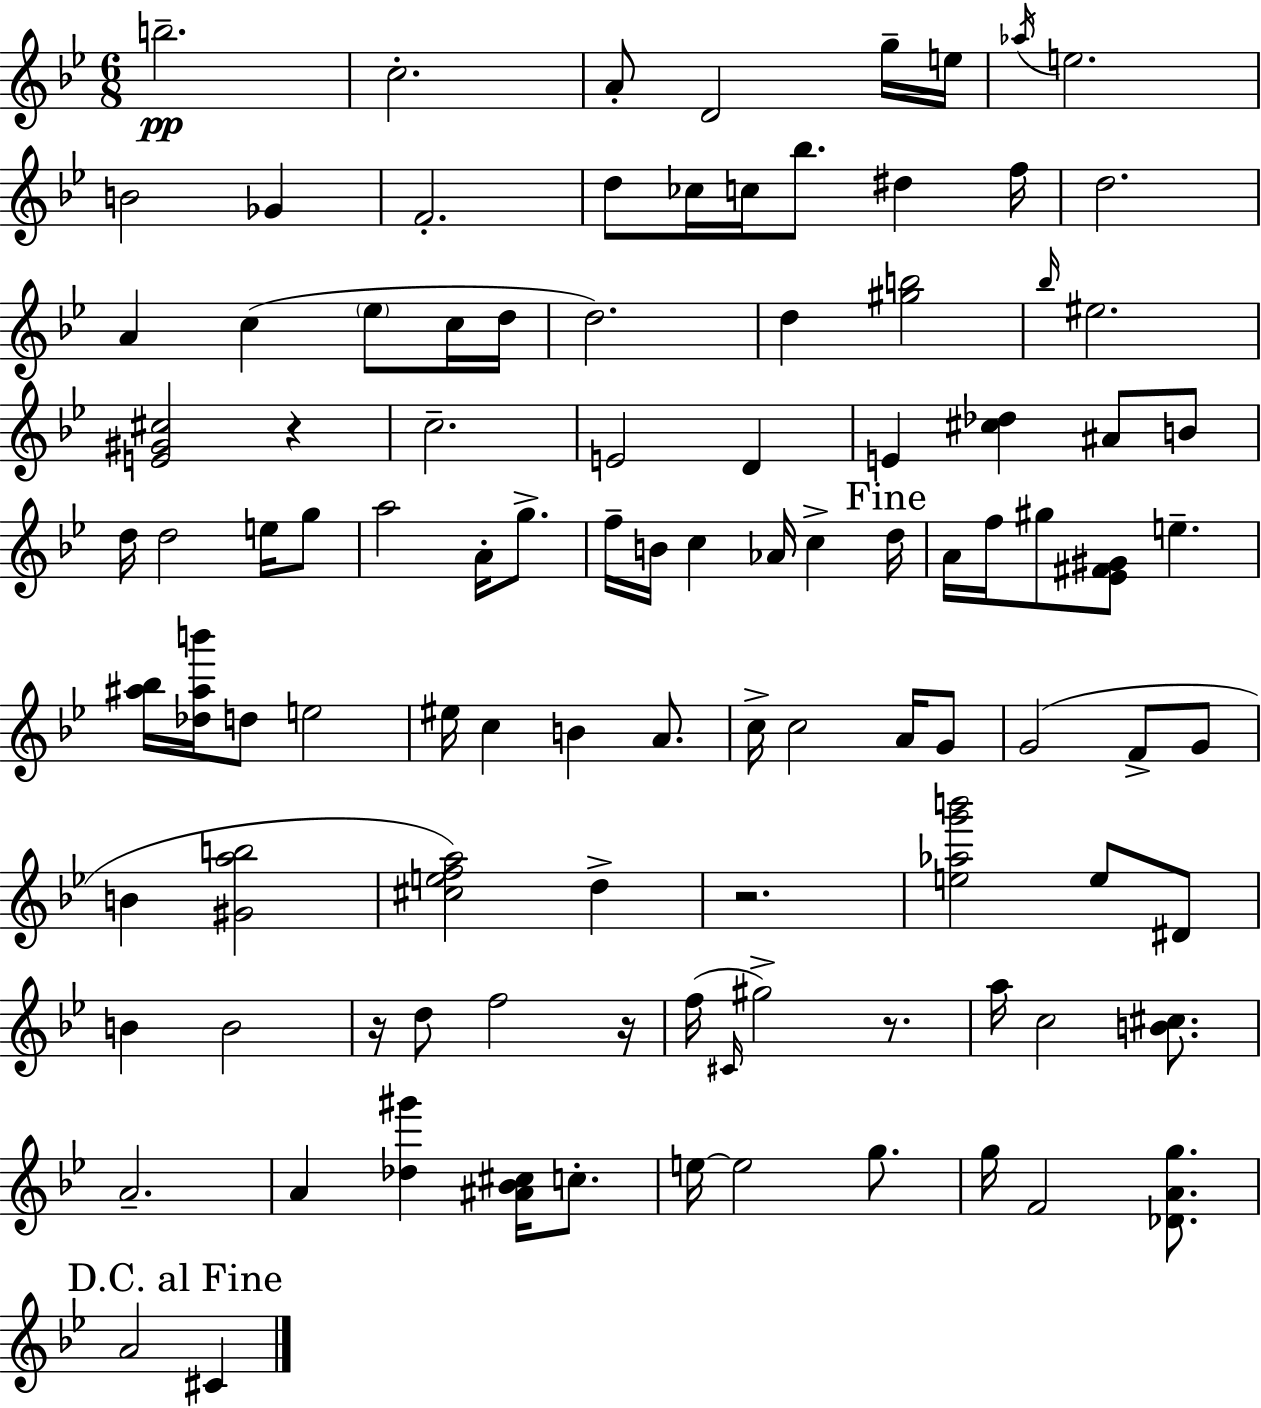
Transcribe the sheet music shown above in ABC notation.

X:1
T:
M:6/8
L:1/8
K:Gm
!pp!!tenuto!=b6 | .c6 | .A D4 !tenuto!g/2 =e/2 | {/_a/2} =e6 |
=B4 _G2 | .F6 | d _c/2 =c/2 b3/2 ^d2 f/2 | d6 |
A2 (c2 e c/2 d/2 | d6) | d2 [^g=b]4 | {b/2} ^e6 |
[=E^G^c]4 z2 | !tenuto!c6 | =E4 D2 | =E2 [^c_d]2 ^A =B |
d/2 d4 =e/2 g | a4 .A/2 !accent!g3/2 | !tenuto!f/2 =B/2 c2 _A/2 !accent!c2 d/2 "^Fine"| A/2 f/2 ^g [E^F^G] !tenuto!=e3 |
[^ab]/2 [_d^a=b']/2 =d =e4 | ^e/2 c2 =B2 A3/2 | !accent!c/2 c4 A/2 G | (G4 !accent!F G |
=B2 [^Ga=b]4 | [^c=efa]4) !accent!d2 | z6 | [=e_ag'=b']4 =e ^D |
=B2 =B4 | z/2 d f4 z/2 | (f/2 {^C/2} !accent!^g4) z3/2 | a/2 c4 [=B^c]3/2 |
!tenuto!A6 | A2 [_d^g']2 [^AB^c]/2 .=c3/2 | =e/2- =e4 g3/2 | g/2 F4 [_DAg]3/2 |
A4 ^C2 "^D.C. al Fine"|]